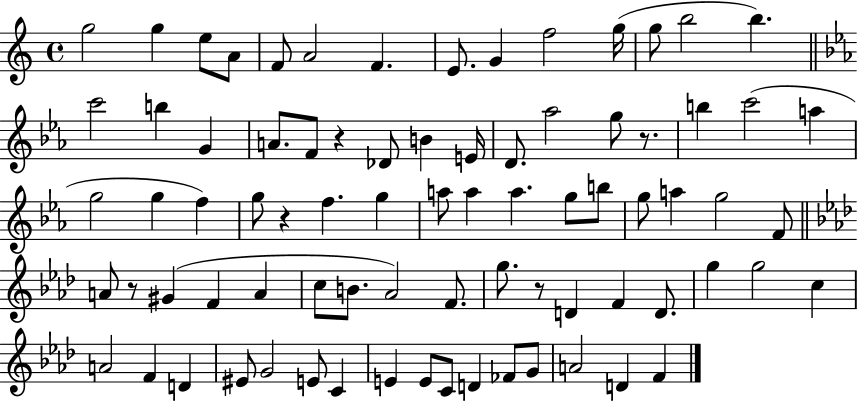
{
  \clef treble
  \time 4/4
  \defaultTimeSignature
  \key c \major
  g''2 g''4 e''8 a'8 | f'8 a'2 f'4. | e'8. g'4 f''2 g''16( | g''8 b''2 b''4.) | \break \bar "||" \break \key c \minor c'''2 b''4 g'4 | a'8. f'8 r4 des'8 b'4 e'16 | d'8. aes''2 g''8 r8. | b''4 c'''2( a''4 | \break g''2 g''4 f''4) | g''8 r4 f''4. g''4 | a''8 a''4 a''4. g''8 b''8 | g''8 a''4 g''2 f'8 | \break \bar "||" \break \key f \minor a'8 r8 gis'4( f'4 a'4 | c''8 b'8. aes'2) f'8. | g''8. r8 d'4 f'4 d'8. | g''4 g''2 c''4 | \break a'2 f'4 d'4 | eis'8 g'2 e'8 c'4 | e'4 e'8 c'8 d'4 fes'8 g'8 | a'2 d'4 f'4 | \break \bar "|."
}